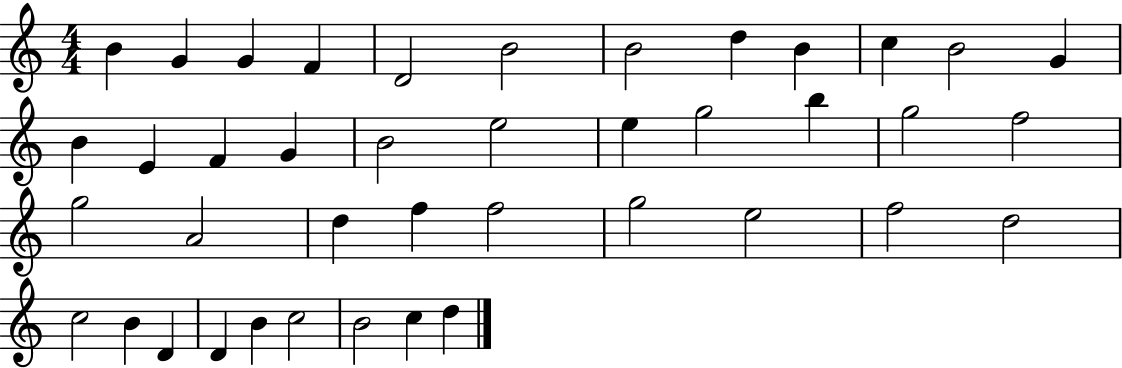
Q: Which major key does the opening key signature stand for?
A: C major